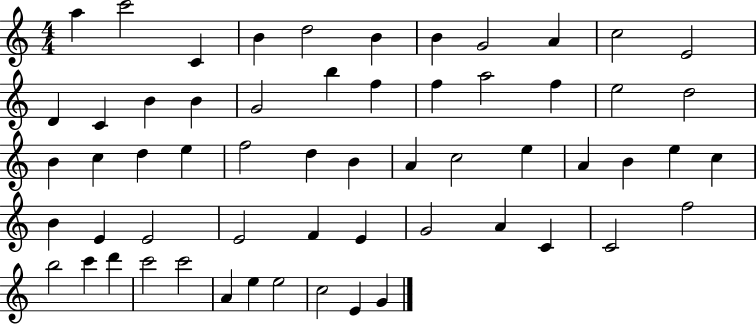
X:1
T:
M:4/4
L:1/8
K:C
a2 c'4 C2 | B2 d4 B2 | B2 G4 A2 | c4 E4 |
D2 C2 B2 B2 | G4 b2 f2 | f2 a4 f2 | e4 d4 |
B2 c2 d2 e2 | f4 d2 B2 | A2 c4 e2 | A2 B2 e2 c2 |
B2 E2 E4 | E4 F2 E2 | G4 A2 C2 | C4 f4 |
b4 c'2 d'2 | c'4 c'4 | A2 e2 e4 | c4 E2 G2 |]